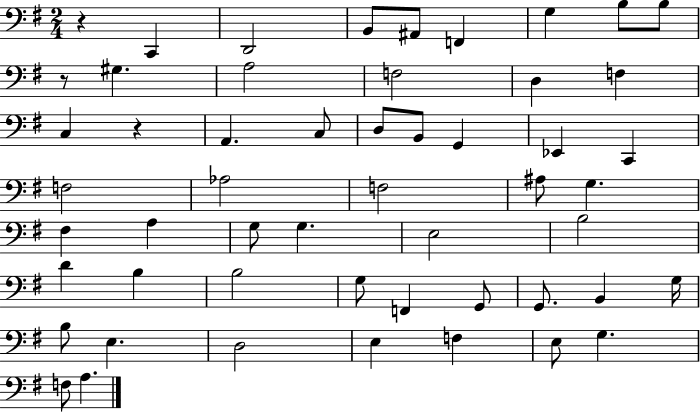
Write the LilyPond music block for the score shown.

{
  \clef bass
  \numericTimeSignature
  \time 2/4
  \key g \major
  r4 c,4 | d,2 | b,8 ais,8 f,4 | g4 b8 b8 | \break r8 gis4. | a2 | f2 | d4 f4 | \break c4 r4 | a,4. c8 | d8 b,8 g,4 | ees,4 c,4 | \break f2 | aes2 | f2 | ais8 g4. | \break fis4 a4 | g8 g4. | e2 | b2 | \break d'4 b4 | b2 | g8 f,4 g,8 | g,8. b,4 g16 | \break b8 e4. | d2 | e4 f4 | e8 g4. | \break f8 a4. | \bar "|."
}